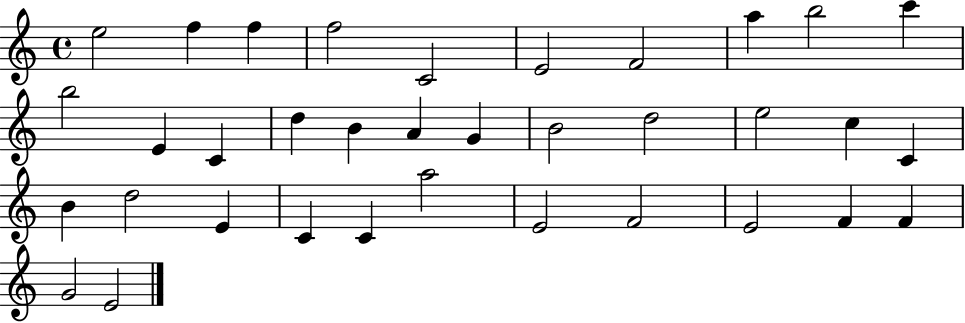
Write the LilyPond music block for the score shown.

{
  \clef treble
  \time 4/4
  \defaultTimeSignature
  \key c \major
  e''2 f''4 f''4 | f''2 c'2 | e'2 f'2 | a''4 b''2 c'''4 | \break b''2 e'4 c'4 | d''4 b'4 a'4 g'4 | b'2 d''2 | e''2 c''4 c'4 | \break b'4 d''2 e'4 | c'4 c'4 a''2 | e'2 f'2 | e'2 f'4 f'4 | \break g'2 e'2 | \bar "|."
}